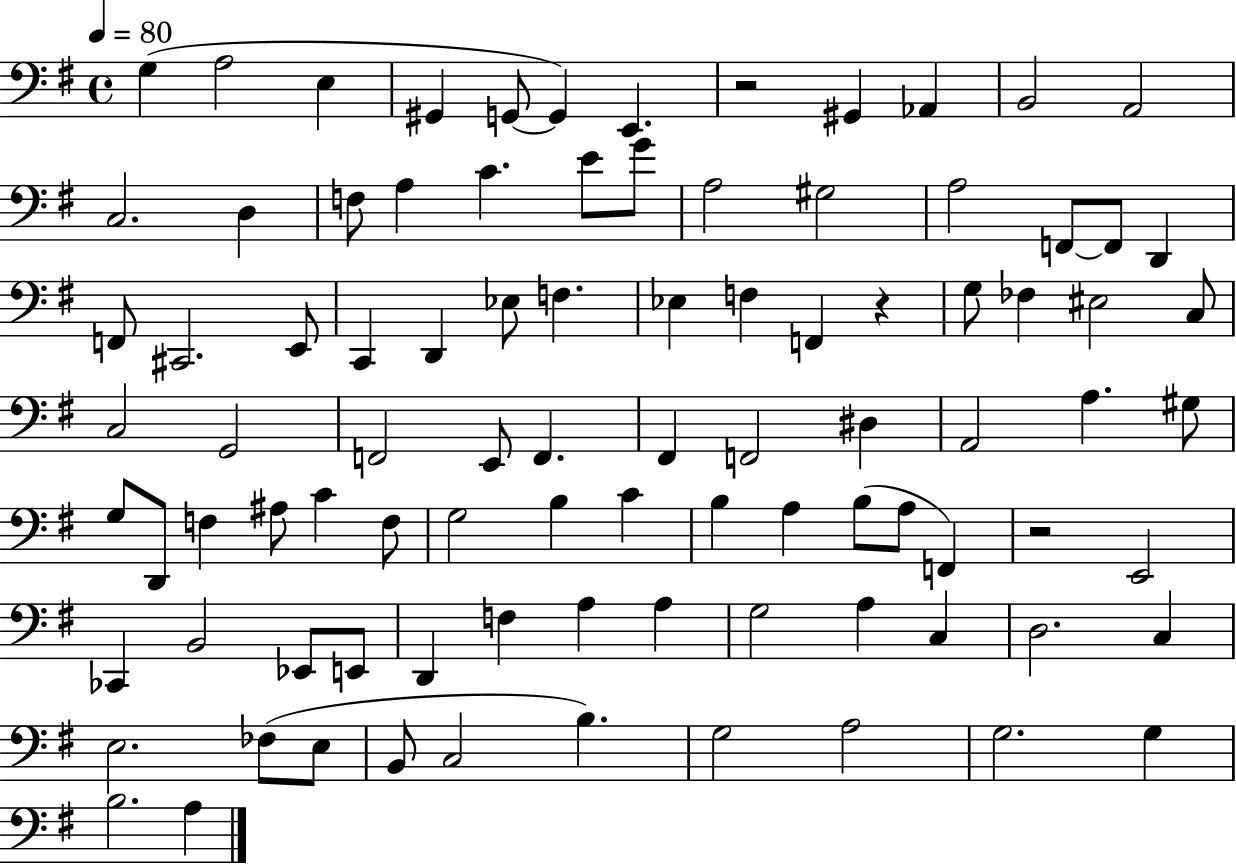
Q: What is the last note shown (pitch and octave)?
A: A3